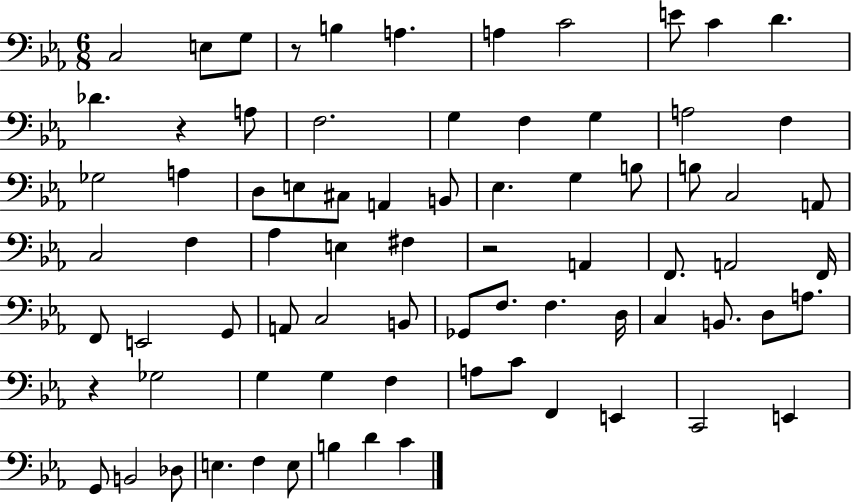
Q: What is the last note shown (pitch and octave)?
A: C4